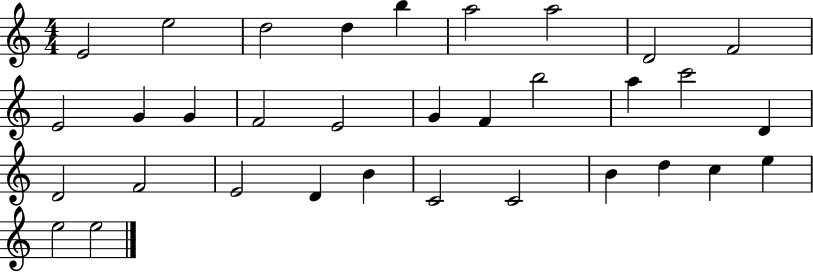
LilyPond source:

{
  \clef treble
  \numericTimeSignature
  \time 4/4
  \key c \major
  e'2 e''2 | d''2 d''4 b''4 | a''2 a''2 | d'2 f'2 | \break e'2 g'4 g'4 | f'2 e'2 | g'4 f'4 b''2 | a''4 c'''2 d'4 | \break d'2 f'2 | e'2 d'4 b'4 | c'2 c'2 | b'4 d''4 c''4 e''4 | \break e''2 e''2 | \bar "|."
}